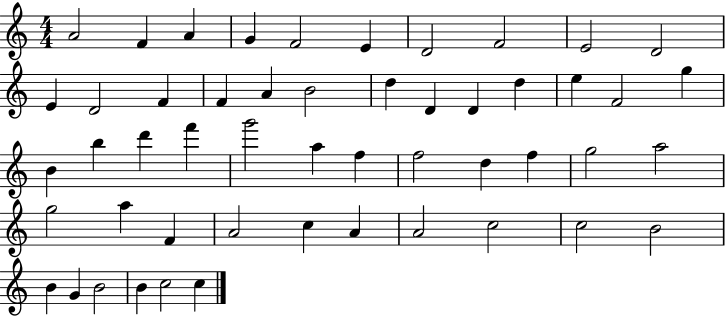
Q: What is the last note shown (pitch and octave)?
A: C5